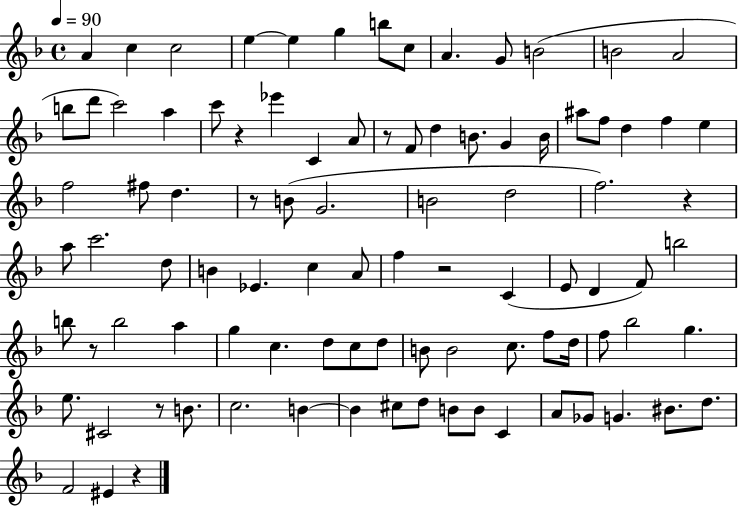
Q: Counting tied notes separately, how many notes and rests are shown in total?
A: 94